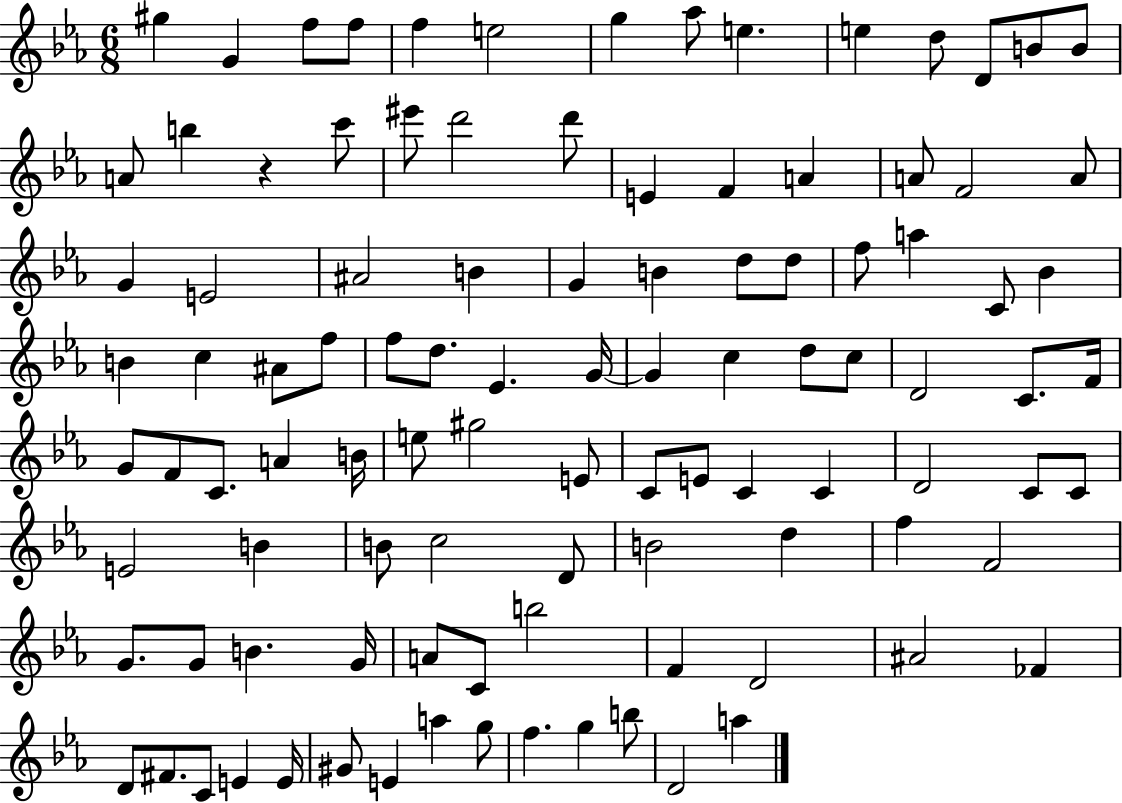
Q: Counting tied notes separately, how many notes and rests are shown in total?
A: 103